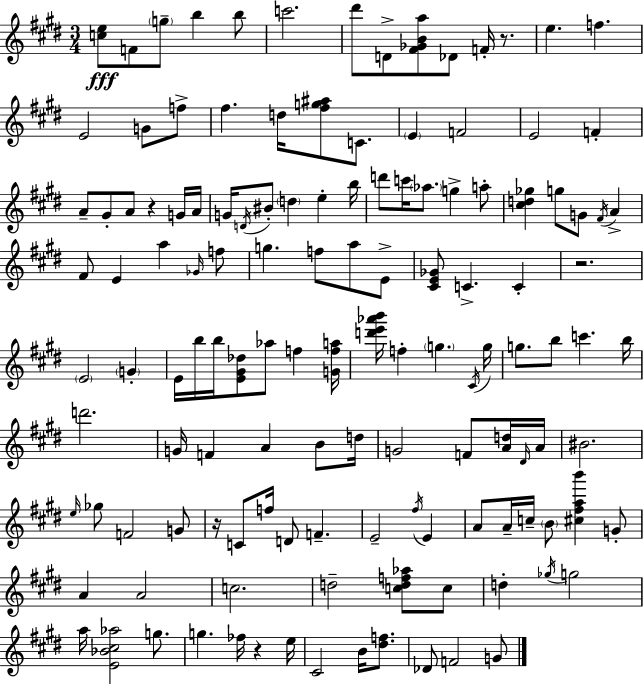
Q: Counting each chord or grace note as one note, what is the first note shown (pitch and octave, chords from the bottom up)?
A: [C5,E5]